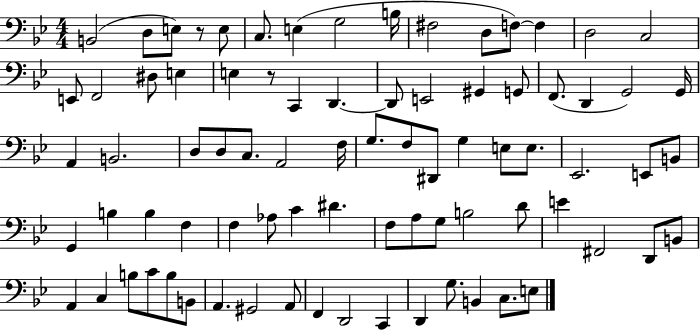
B2/h D3/e E3/e R/e E3/e C3/e. E3/q G3/h B3/s F#3/h D3/e F3/e F3/q D3/h C3/h E2/e F2/h D#3/e E3/q E3/q R/e C2/q D2/q. D2/e E2/h G#2/q G2/e F2/e. D2/q G2/h G2/s A2/q B2/h. D3/e D3/e C3/e. A2/h F3/s G3/e. F3/e D#2/e G3/q E3/e E3/e. Eb2/h. E2/e B2/e G2/q B3/q B3/q F3/q F3/q Ab3/e C4/q D#4/q. F3/e A3/e G3/e B3/h D4/e E4/q F#2/h D2/e B2/e A2/q C3/q B3/e C4/e B3/e B2/e A2/q. G#2/h A2/e F2/q D2/h C2/q D2/q G3/e. B2/q C3/e. E3/e